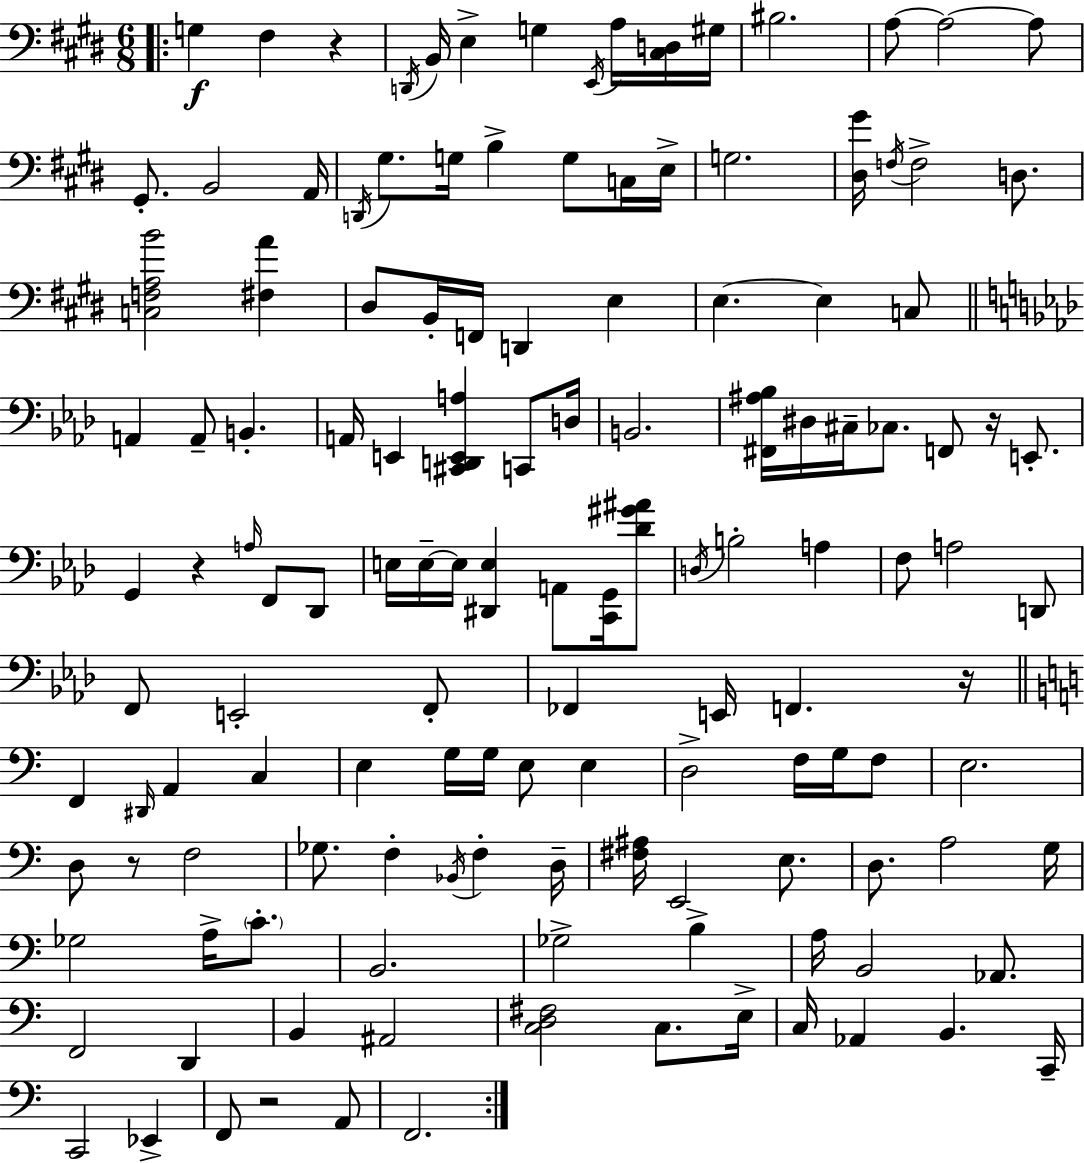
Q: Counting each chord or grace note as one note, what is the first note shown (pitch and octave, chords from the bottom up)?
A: G3